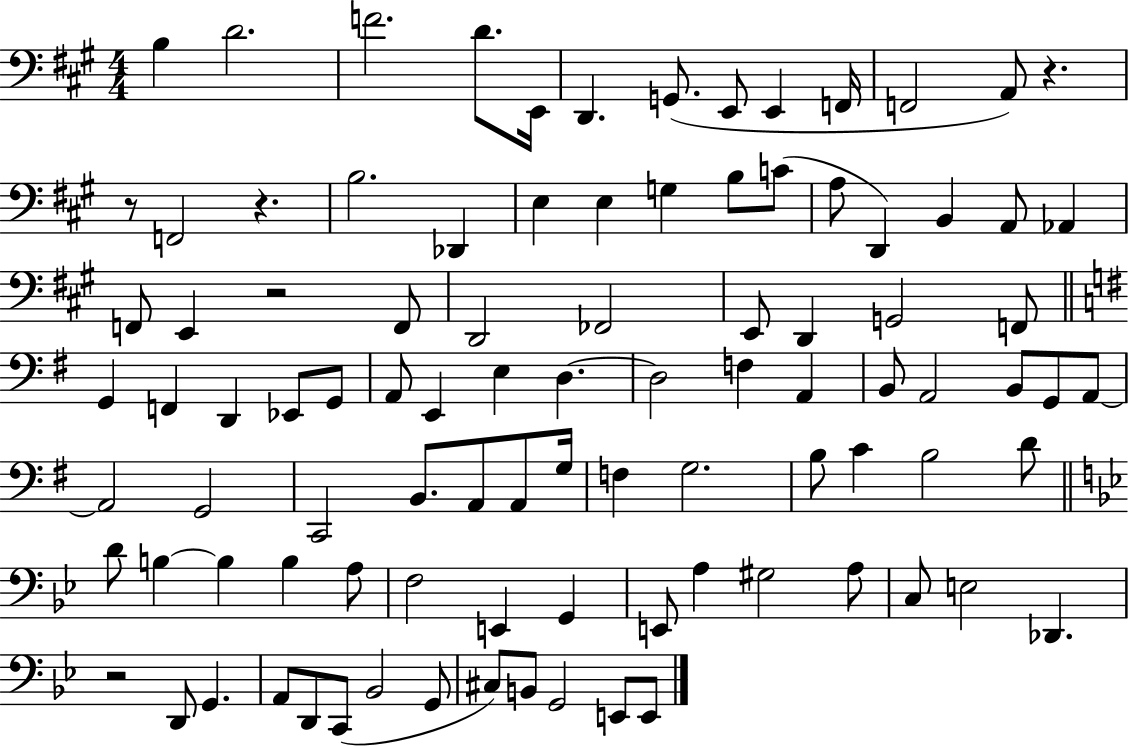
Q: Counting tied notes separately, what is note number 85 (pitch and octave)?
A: Bb2